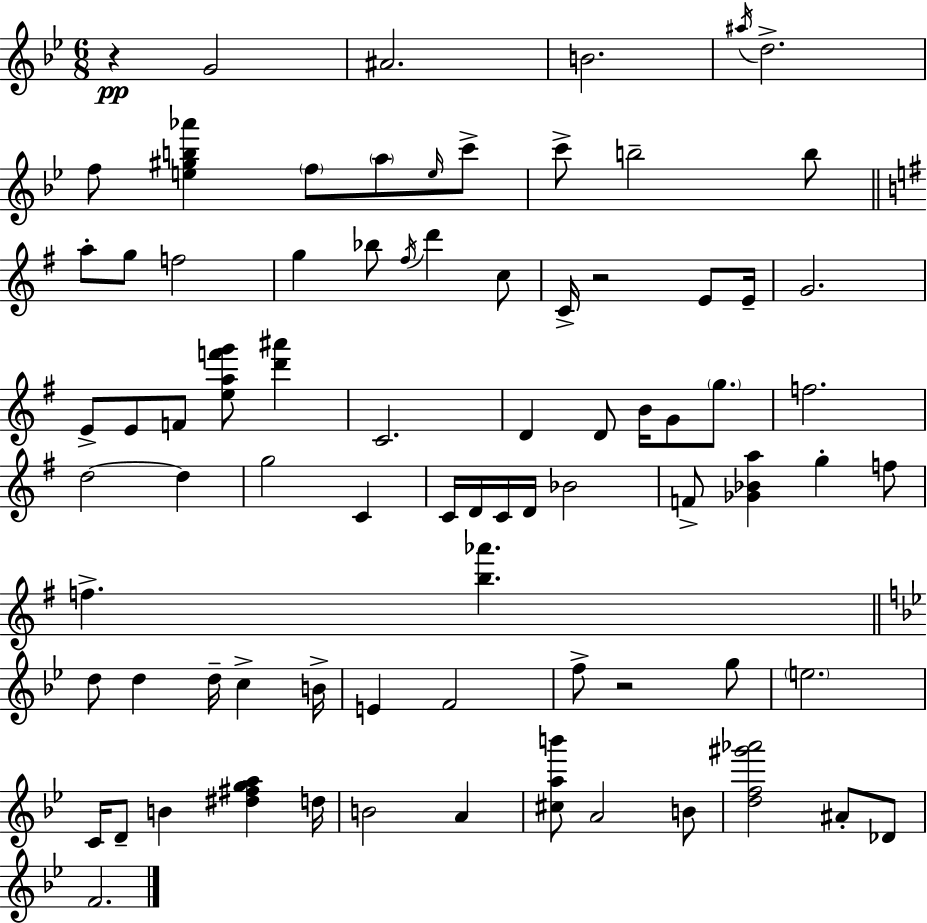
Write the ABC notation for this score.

X:1
T:
M:6/8
L:1/8
K:Gm
!pp!z2 G4 | ^A6 | =B6 | {/^a/2} !accent!d6 |
f [=e^g=b_a']2 f =a {=e/2} !accent!c' | !accent!c' !tenuto!=b4 =b ||
K:Em
.a g =f4 | g2 _b {/f/2} d'2 c | !accent!C/2 z4 E !tenuto!E/2 | G6 |
!accent!E E =F [ea=f'g'] [d'^a']2 | C6 | D2 D B/2 G g3/2 | =f6 |
d4- d2 | g4 C2 | C/2 D/2 C/2 D/2 _B4 | !accent!=F [_G_Ba]2 .=g2 =f |
!accent!=f3 [b_a']3 ||
K:Gm
d d2 !tenuto!d/2 !accent!c2 !accent!=B/2 | =E2 F4 | !accent!f z4 g | =e6 |
C/2 !tenuto!D =B2 [^d^fga]2 =d/2 | =B4 A2 | [^ca=b'] A4 =B | [df^g'_a']4 .^A _D |
F6 |]